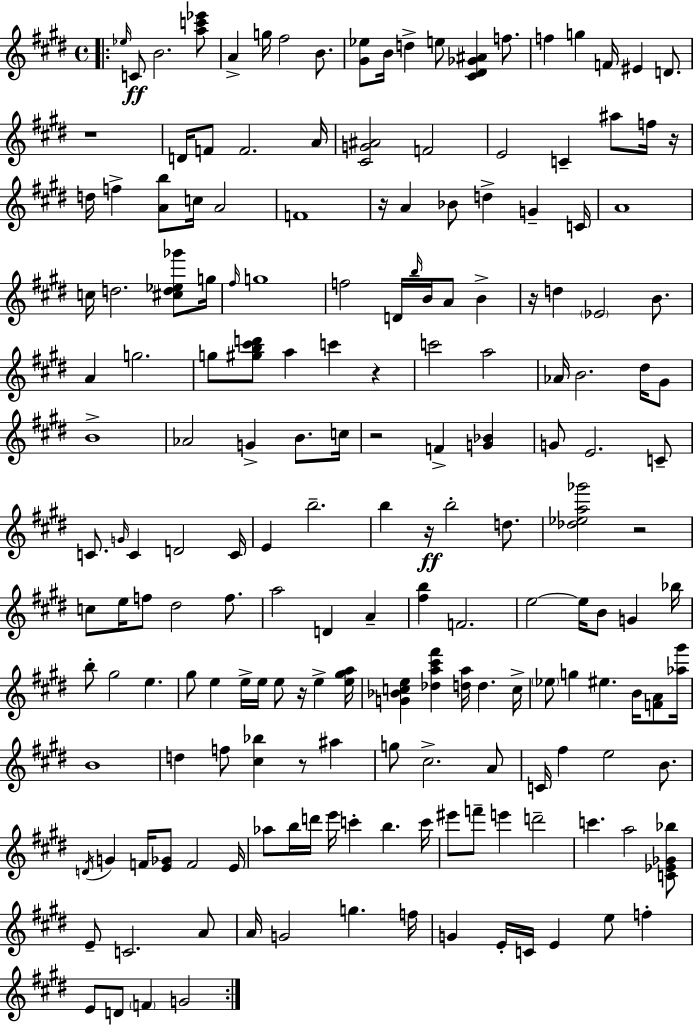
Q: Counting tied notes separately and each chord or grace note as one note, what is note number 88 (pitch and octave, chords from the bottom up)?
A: D5